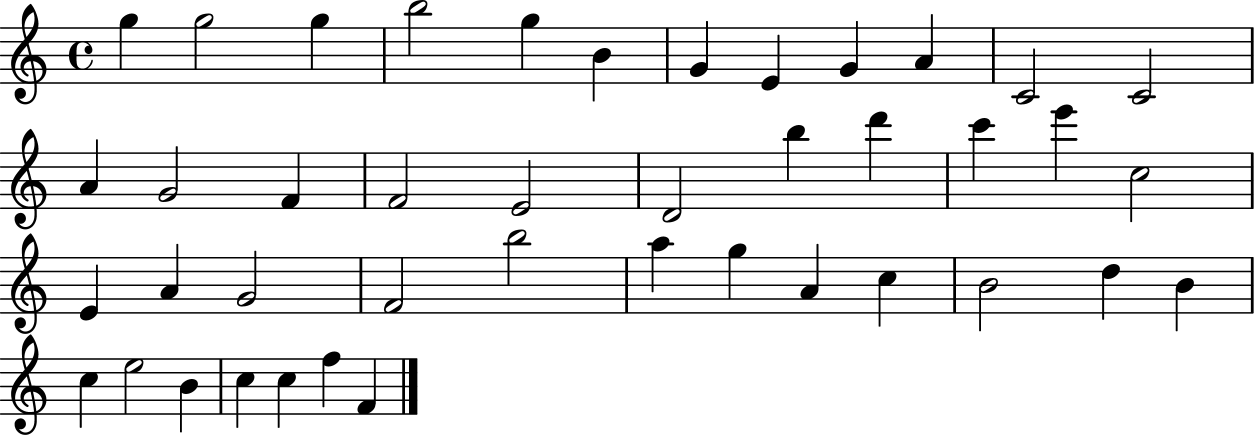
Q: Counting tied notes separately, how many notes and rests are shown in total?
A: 42